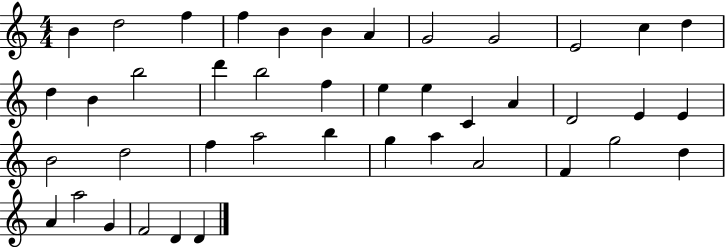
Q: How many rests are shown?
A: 0